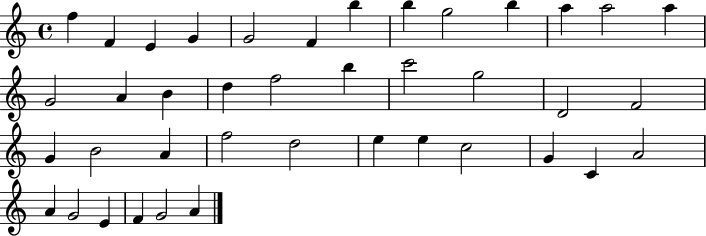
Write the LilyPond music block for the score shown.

{
  \clef treble
  \time 4/4
  \defaultTimeSignature
  \key c \major
  f''4 f'4 e'4 g'4 | g'2 f'4 b''4 | b''4 g''2 b''4 | a''4 a''2 a''4 | \break g'2 a'4 b'4 | d''4 f''2 b''4 | c'''2 g''2 | d'2 f'2 | \break g'4 b'2 a'4 | f''2 d''2 | e''4 e''4 c''2 | g'4 c'4 a'2 | \break a'4 g'2 e'4 | f'4 g'2 a'4 | \bar "|."
}